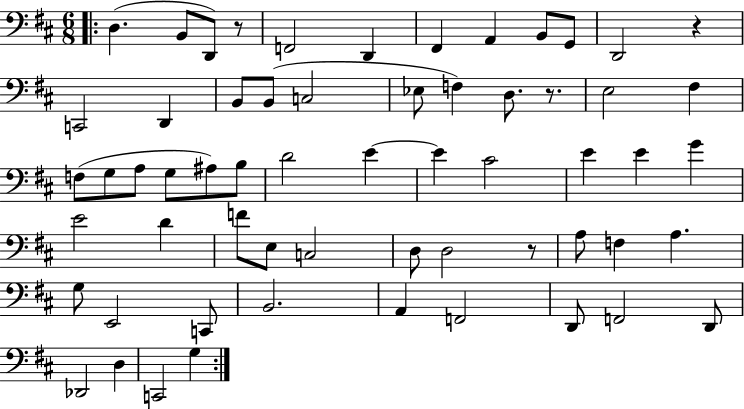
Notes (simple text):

D3/q. B2/e D2/e R/e F2/h D2/q F#2/q A2/q B2/e G2/e D2/h R/q C2/h D2/q B2/e B2/e C3/h Eb3/e F3/q D3/e. R/e. E3/h F#3/q F3/e G3/e A3/e G3/e A#3/e B3/e D4/h E4/q E4/q C#4/h E4/q E4/q G4/q E4/h D4/q F4/e E3/e C3/h D3/e D3/h R/e A3/e F3/q A3/q. G3/e E2/h C2/e B2/h. A2/q F2/h D2/e F2/h D2/e Db2/h D3/q C2/h G3/q